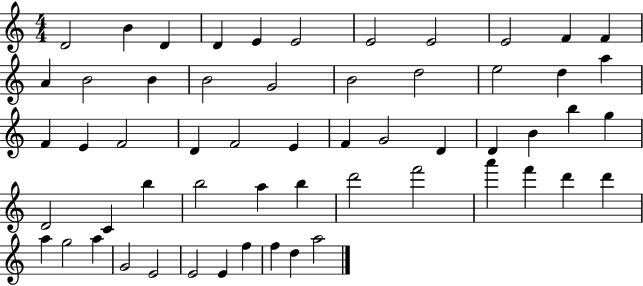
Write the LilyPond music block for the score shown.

{
  \clef treble
  \numericTimeSignature
  \time 4/4
  \key c \major
  d'2 b'4 d'4 | d'4 e'4 e'2 | e'2 e'2 | e'2 f'4 f'4 | \break a'4 b'2 b'4 | b'2 g'2 | b'2 d''2 | e''2 d''4 a''4 | \break f'4 e'4 f'2 | d'4 f'2 e'4 | f'4 g'2 d'4 | d'4 b'4 b''4 g''4 | \break d'2 c'4 b''4 | b''2 a''4 b''4 | d'''2 f'''2 | a'''4 f'''4 d'''4 d'''4 | \break a''4 g''2 a''4 | g'2 e'2 | e'2 e'4 f''4 | f''4 d''4 a''2 | \break \bar "|."
}